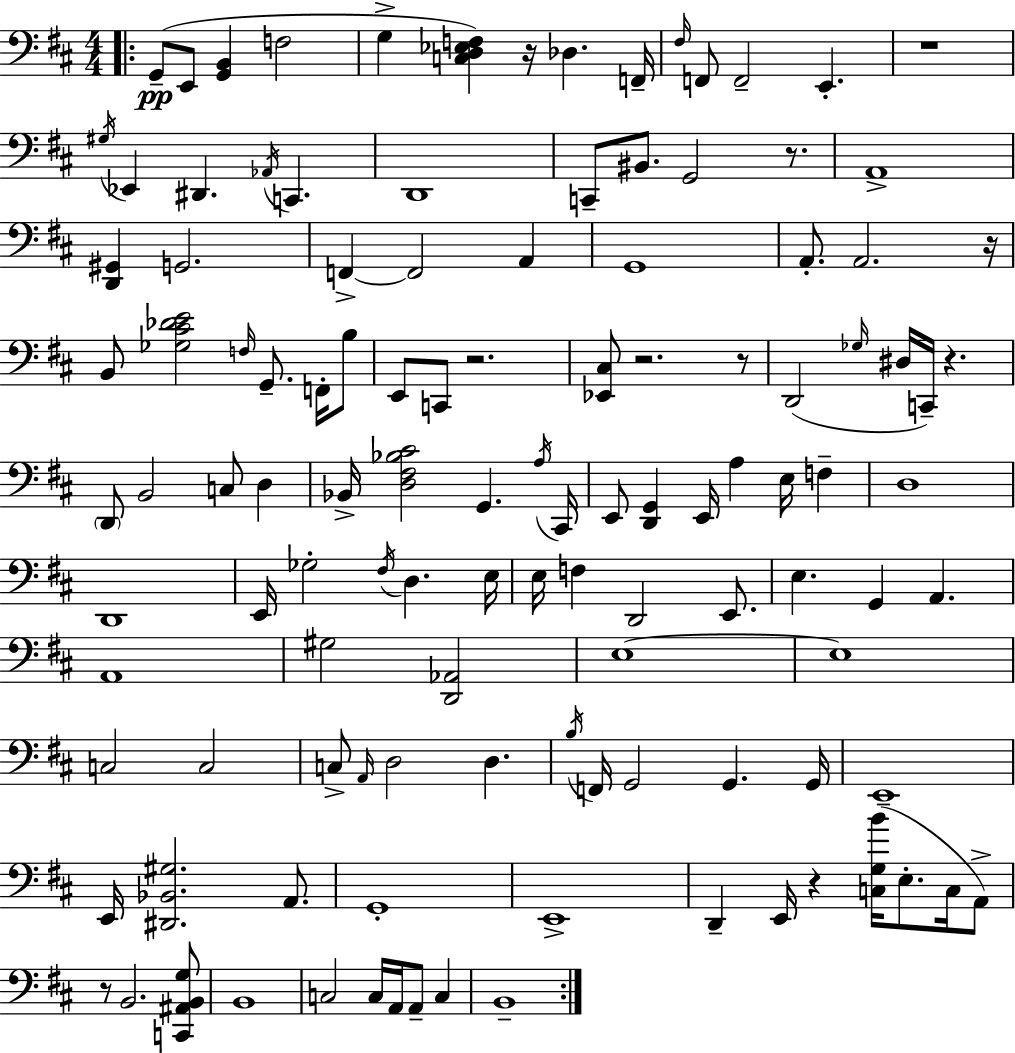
{
  \clef bass
  \numericTimeSignature
  \time 4/4
  \key d \major
  \repeat volta 2 { \bar ".|:" g,8--(\pp e,8 <g, b,>4 f2 | g4-> <c d ees f>4) r16 des4. f,16-- | \grace { fis16 } f,8 f,2-- e,4.-. | r1 | \break \acciaccatura { gis16 } ees,4 dis,4. \acciaccatura { aes,16 } c,4. | d,1 | c,8-- bis,8. g,2 r8. | a,1-> | \break <d, gis,>4 g,2. | f,4->~ f,2 a,4 | g,1 | a,8.-. a,2. r16 | \break b,8 <ges cis' des' e'>2 \grace { f16 } g,8.-- f,16-. b8 | e,8 c,8 r2. | <ees, cis>8 r2. r8 | d,2( \grace { ges16 } dis16 c,16--) r4. | \break \parenthesize d,8 b,2 c8 d4 | bes,16-> <d fis bes cis'>2 g,4. \acciaccatura { a16 } cis,16 | e,8 <d, g,>4 e,16 a4 e16 f4-- | d1 | \break d,1 | e,16 ges2-. \acciaccatura { fis16 } d4. e16 | e16 f4 d,2 e,8. | e4. g,4 a,4. | \break a,1 | gis2 <d, aes,>2 | e1~ | e1 | \break c2 c2 | c8-> \grace { a,16 } d2 d4. | \acciaccatura { b16 } f,16 g,2 g,4. g,16 | e,1-- | \break e,16 <dis, bes, gis>2. a,8. | g,1-. | e,1-> | d,4-- e,16 r4 <c g b'>16( e8.-. c16 a,8->) | \break r8 b,2. <c, ais, b, g>8 | b,1 | c2 c16 a,16 a,8-- c4 | b,1-- | \break }
}